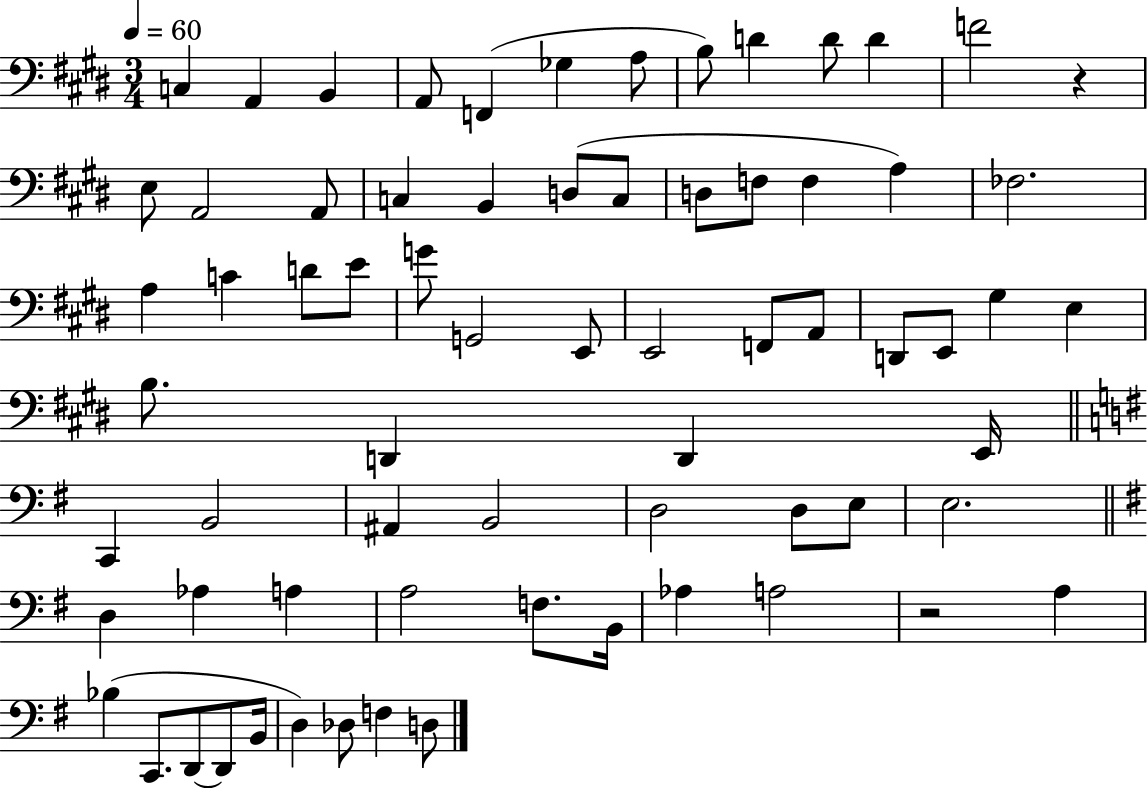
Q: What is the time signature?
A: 3/4